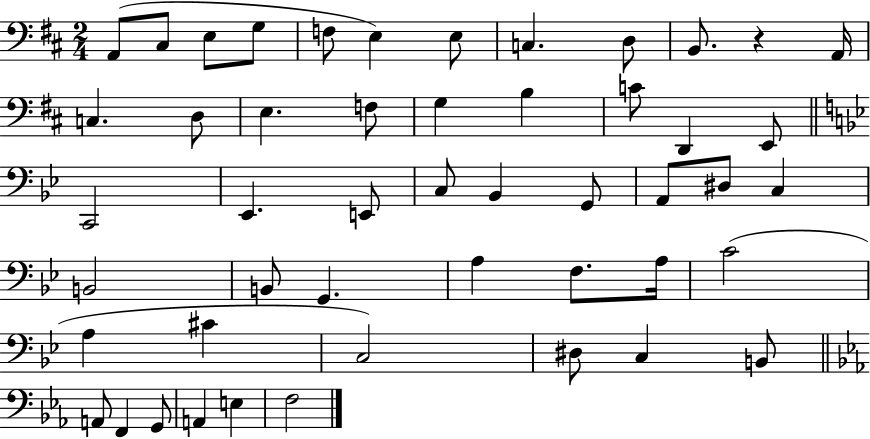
X:1
T:
M:2/4
L:1/8
K:D clef=bass
(A,, C, E, G, | =F, E,2) E, | =C,3 D, | B,,3/2 z2 A,,/2 |
=C,3 D, | E,3 =F, | G,2 B,2 | =C D,,2 E,, ||
K:Gm clef=bass
C,,4 | E,,3 =E,, | C, B,,2 G,, | A,, ^D, C,2 |
=B,,4 | =B,, G,,3 | A,2 F,3/2 A,/2 | (C4 |
A,2 ^C2 | C,4) | ^D, C,2 =B,, ||
K:Eb clef=bass
=A,, F,,2 G,, | =A,,2 =E,2 | F,4 |]